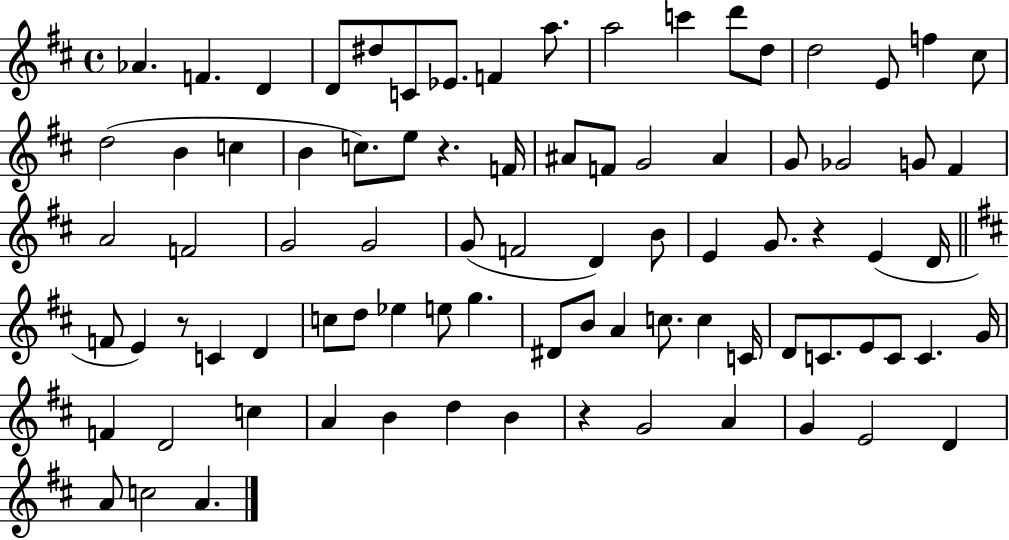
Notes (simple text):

Ab4/q. F4/q. D4/q D4/e D#5/e C4/e Eb4/e. F4/q A5/e. A5/h C6/q D6/e D5/e D5/h E4/e F5/q C#5/e D5/h B4/q C5/q B4/q C5/e. E5/e R/q. F4/s A#4/e F4/e G4/h A#4/q G4/e Gb4/h G4/e F#4/q A4/h F4/h G4/h G4/h G4/e F4/h D4/q B4/e E4/q G4/e. R/q E4/q D4/s F4/e E4/q R/e C4/q D4/q C5/e D5/e Eb5/q E5/e G5/q. D#4/e B4/e A4/q C5/e. C5/q C4/s D4/e C4/e. E4/e C4/e C4/q. G4/s F4/q D4/h C5/q A4/q B4/q D5/q B4/q R/q G4/h A4/q G4/q E4/h D4/q A4/e C5/h A4/q.